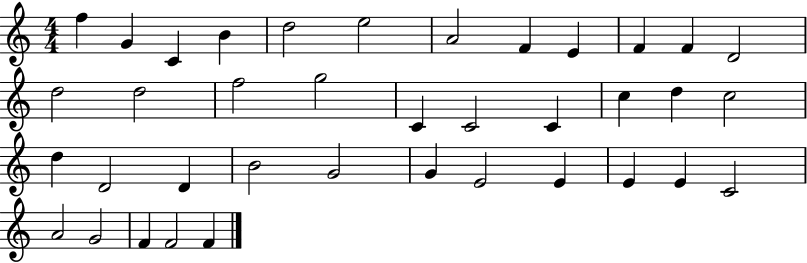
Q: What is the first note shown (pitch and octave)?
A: F5